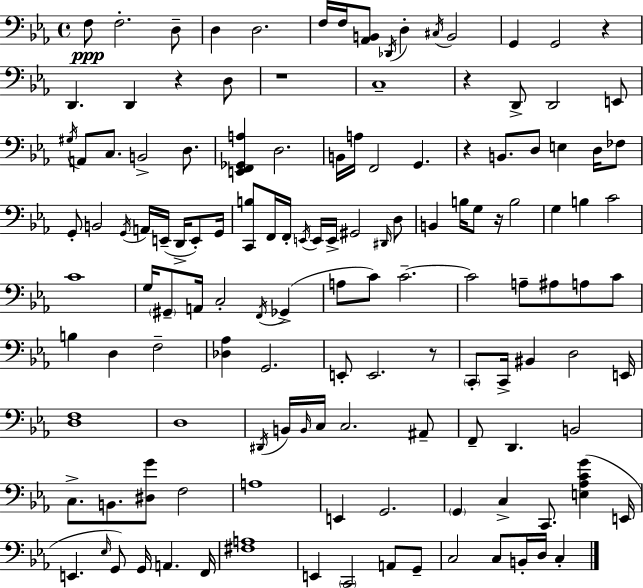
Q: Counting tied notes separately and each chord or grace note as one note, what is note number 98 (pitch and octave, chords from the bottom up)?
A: D2